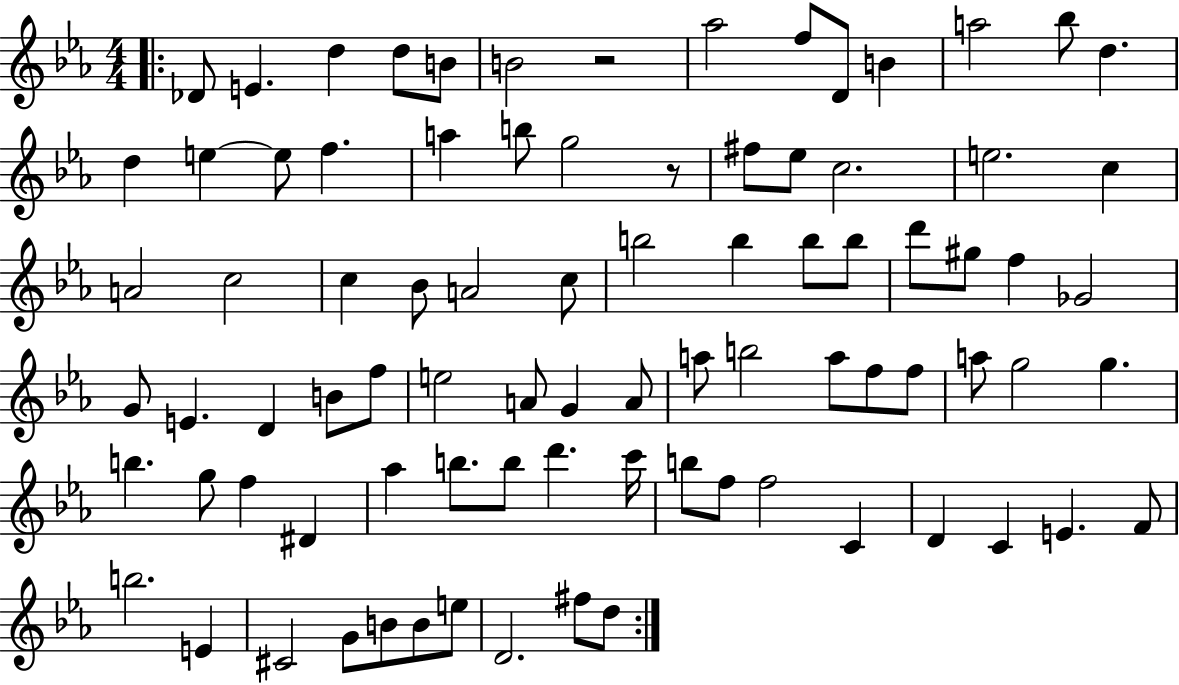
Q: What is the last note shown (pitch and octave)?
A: D5